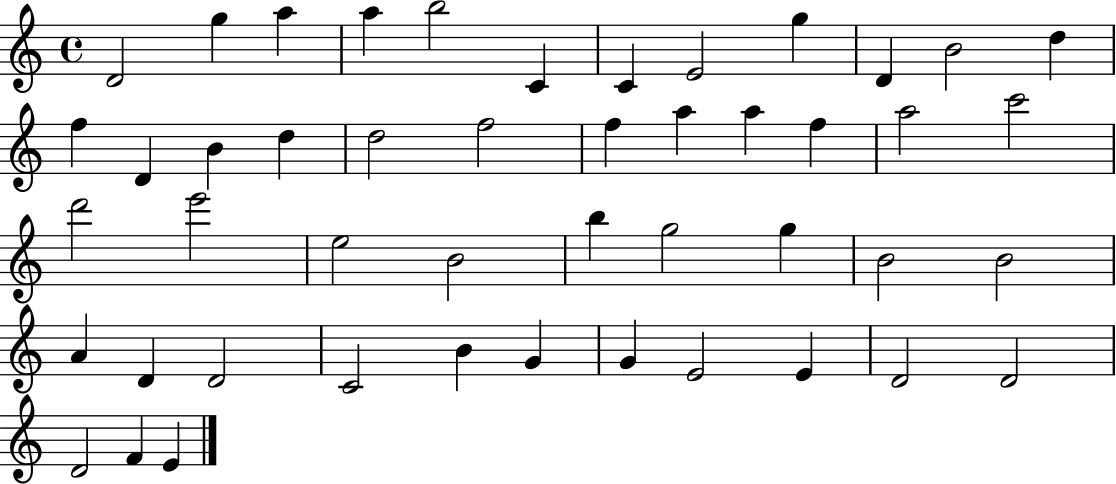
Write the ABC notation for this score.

X:1
T:
M:C
L:1/8
K:C
D4 g2 a2 | a2 b4 C2 | C2 E4 g2 | D2 B4 d2 |
f2 D2 B2 d2 | d4 f4 | f2 a2 a2 f2 | a4 c'4 |
d'4 e'4 | e4 B4 | b2 g4 g2 | B4 B4 |
A2 D2 D4 | C4 B2 G2 | G2 E4 E2 | D4 D4 |
D4 F2 E2 |]